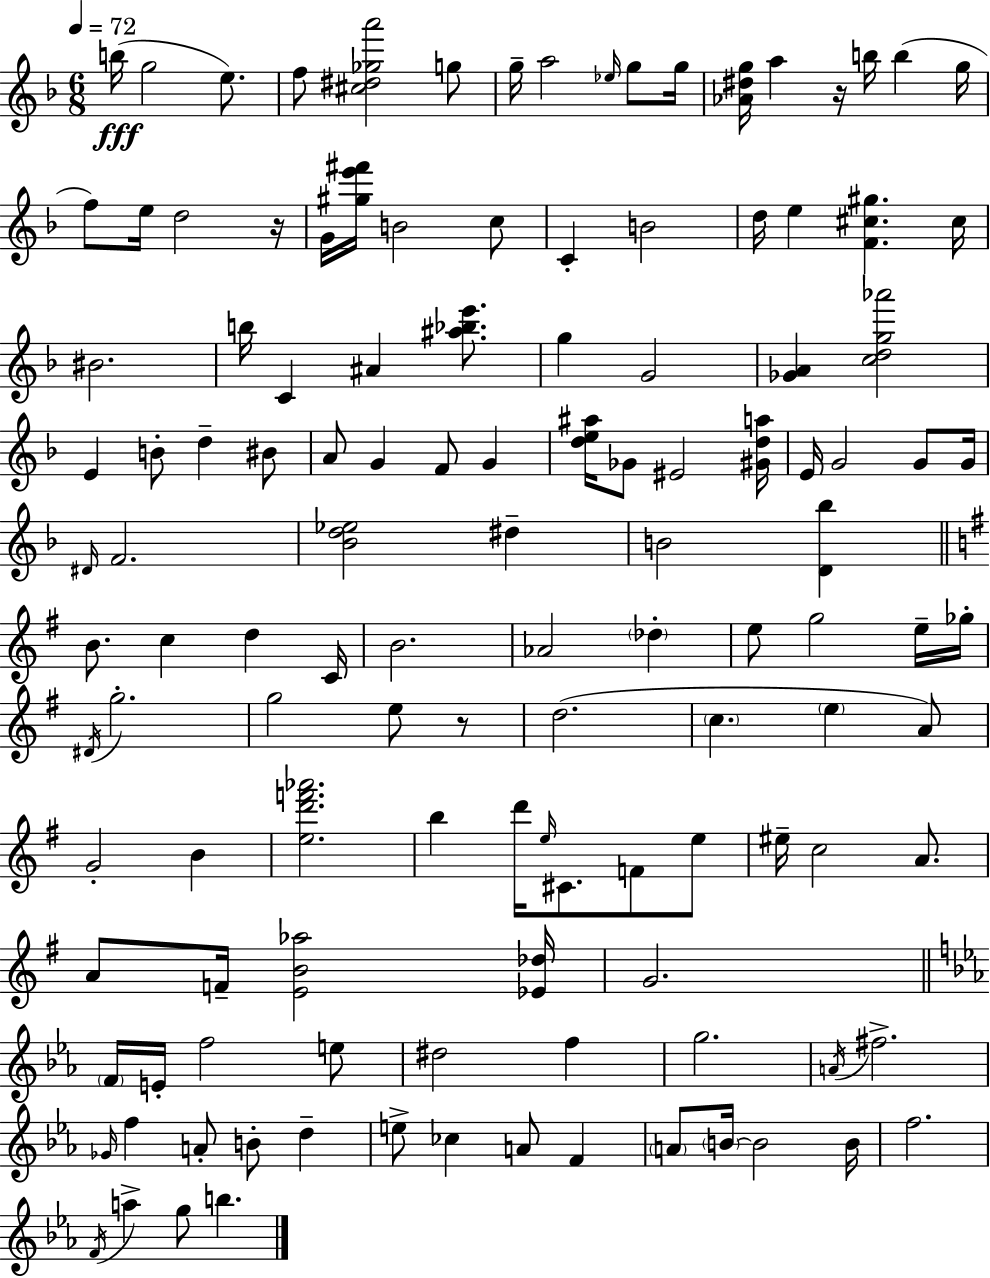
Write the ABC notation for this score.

X:1
T:
M:6/8
L:1/8
Q:1/4=72
K:Dm
(!fff!=b/2 g4 e3/2) | f [^c^d_ga']4 =g | !tenuto!g/2 a4 {_e/2} g g/2 | [_A^dg]/2 =a2 z/2 =b/2 (=b2 g/2 |
f) e/2 d4 z/2 | G/2 [^ge'^f']/2 =B4 c | .C2 =B4 | d/2 e2 [F^c^g]3 ^c/2 |
^B6 | =b/2 C2 ^A2 [^a_be']3/2 | g2 G4 | [_GA]2 [cd=g_a']4 |
E2 .=B !tenuto!d2 ^B | A G2 F G2 | [de^a]/2 _G ^E4 [^Gd=a]/2 | E/2 G4 G G/2 |
{^D/2} F6 | [Bd_e]4 !tenuto!^d2 | =B4 [D_b]2 ||
K:Em
B3/2 c2 d2 C/2 | B6 | _A4 ._d2 | e g4 !tenuto!e/2 ._g/2 |
{/^D/2} .g6 | g4 e z | (d6 | c3 e2 A) |
.G4 B2 | [ed'=f'_a']6 | b2 d'/2 {e/2} ^C3/2 =F e | !tenuto!^e/2 c4 A3/2 |
A !tenuto!=F/2 [EB_a]4 [_E_d]/2 | G6 ||
K:Eb
F/2 .=E/2 f4 =e | ^d4 f2 | g6 | {/=A/2} !accent!^f6 |
{_G/2} f2 .=A .=B !tenuto!d2 | !accent!=e _c2 =A F2 | =A =B/2- =B4 =B/2 | f6 |
{/F/2} !accent!=a2 g =b3 |]